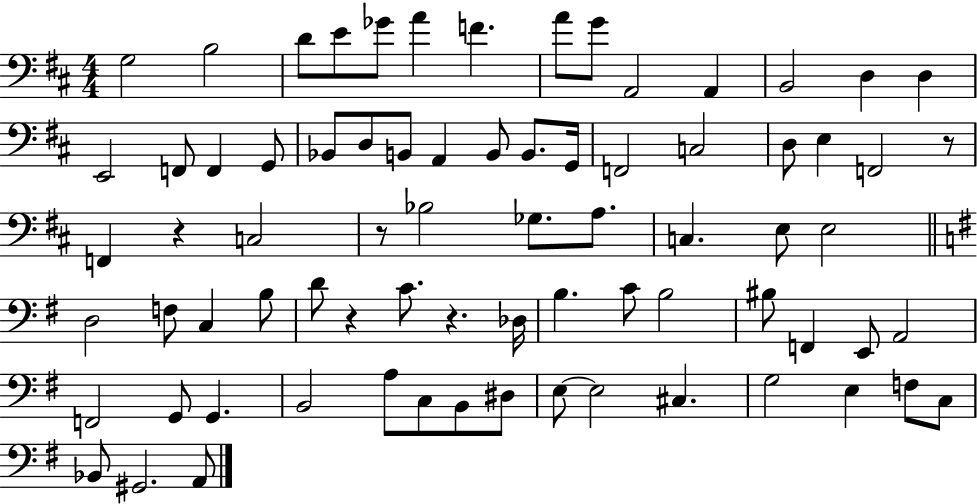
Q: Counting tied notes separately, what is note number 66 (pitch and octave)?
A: F3